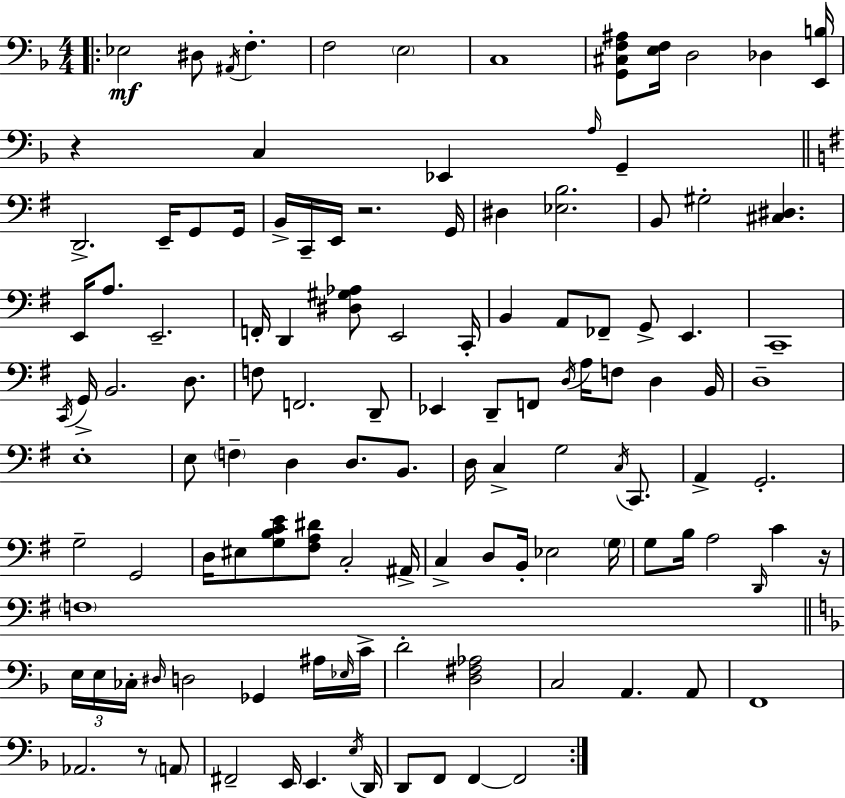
{
  \clef bass
  \numericTimeSignature
  \time 4/4
  \key f \major
  \repeat volta 2 { \bar ".|:" ees2\mf dis8 \acciaccatura { ais,16 } f4.-. | f2 \parenthesize e2 | c1 | <g, cis f ais>8 <e f>16 d2 des4 <e, b>16 | \break r4 c4 ees,4 \grace { a16 } g,4-- | \bar "||" \break \key g \major d,2.-> e,16-- g,8 g,16 | b,16-> c,16-- e,16 r2. g,16 | dis4 <ees b>2. | b,8 gis2-. <cis dis>4. | \break e,16 a8. e,2.-- | f,16-. d,4 <dis gis aes>8 e,2 c,16-. | b,4 a,8 fes,8-- g,8-> e,4. | c,1-- | \break \acciaccatura { c,16 } g,16-> b,2. d8. | f8 f,2. d,8-- | ees,4 d,8-- f,8 \acciaccatura { d16 } a16 f8 d4 b,16 | d1-- | \break e1-. | e8 \parenthesize f4-- d4 d8. b,8. | d16 c4-> g2 \acciaccatura { c16 } c,8. | a,4-> g,2.-. | \break g2-- g,2 | d16 eis8 <g b c' e'>8 <fis a dis'>8 c2-. ais,16-> | c4-> d8 b,16-. ees2 \parenthesize g16 | g8 b16 a2 \grace { d,16 } c'4 r16 | \break \parenthesize f1 | \bar "||" \break \key f \major \tuplet 3/2 { e16 e16 ces16-. } \grace { dis16 } d2 ges,4 ais16 \grace { ees16 } c'16-> | d'2-. <d fis aes>2 | c2 a,4. a,8 | f,1 | \break aes,2. r8 \parenthesize a,8 | fis,2-- e,16 e,4. \acciaccatura { e16 } d,16 | d,8 f,8 f,4~ f,2 | }
}